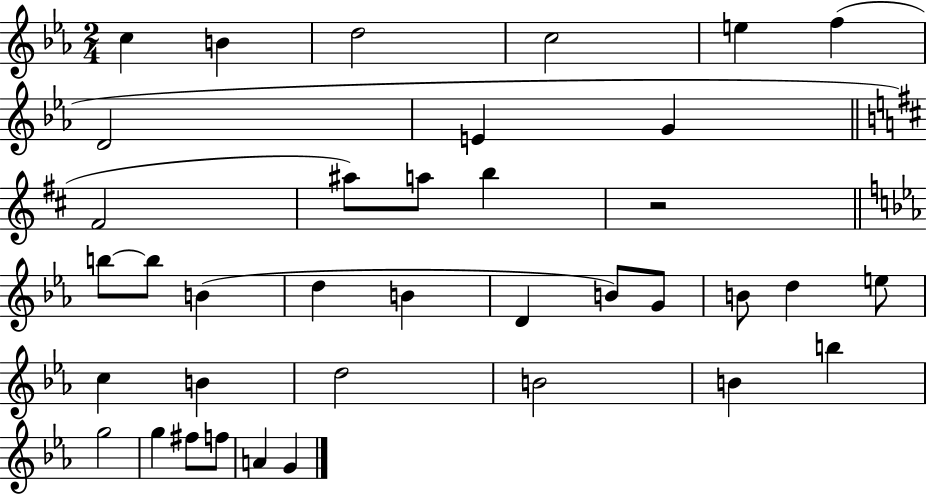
X:1
T:
M:2/4
L:1/8
K:Eb
c2 =B2 | d4 | c4 | =e2 (f2 |
D4 | =E2 G2 ||
K:D
F4 | ^a) =a b2 | z4 ||
K:Eb
=b- =b (=B2 | d2 =B2 | D2 =B) G | =B d2 =e |
c2 =B2 | d4 | =B4 | =B2 =b2 |
g4 | g2 ^f =f | =A2 G2 |]